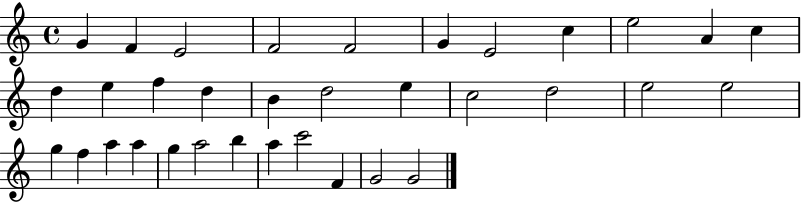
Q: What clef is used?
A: treble